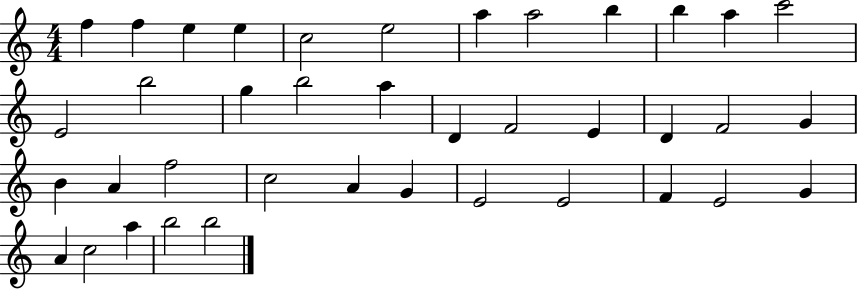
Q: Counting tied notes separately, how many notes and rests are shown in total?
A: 39